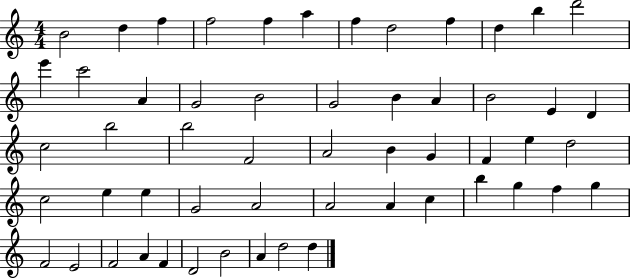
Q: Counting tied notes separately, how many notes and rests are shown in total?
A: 55